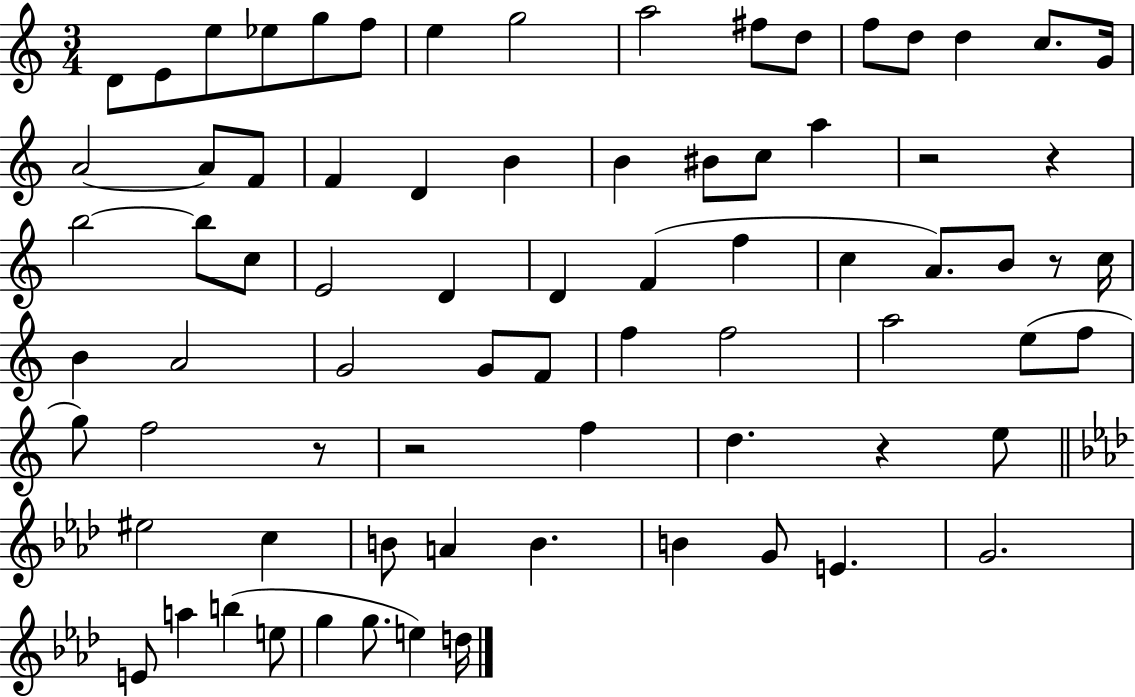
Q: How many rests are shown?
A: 6